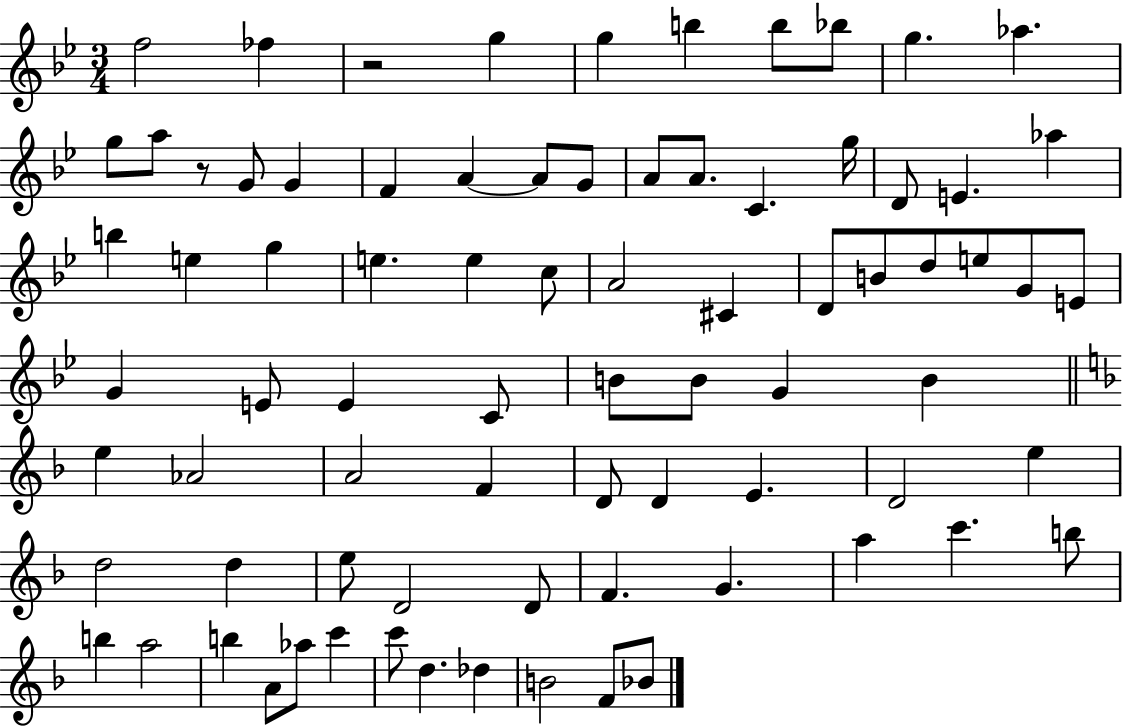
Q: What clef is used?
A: treble